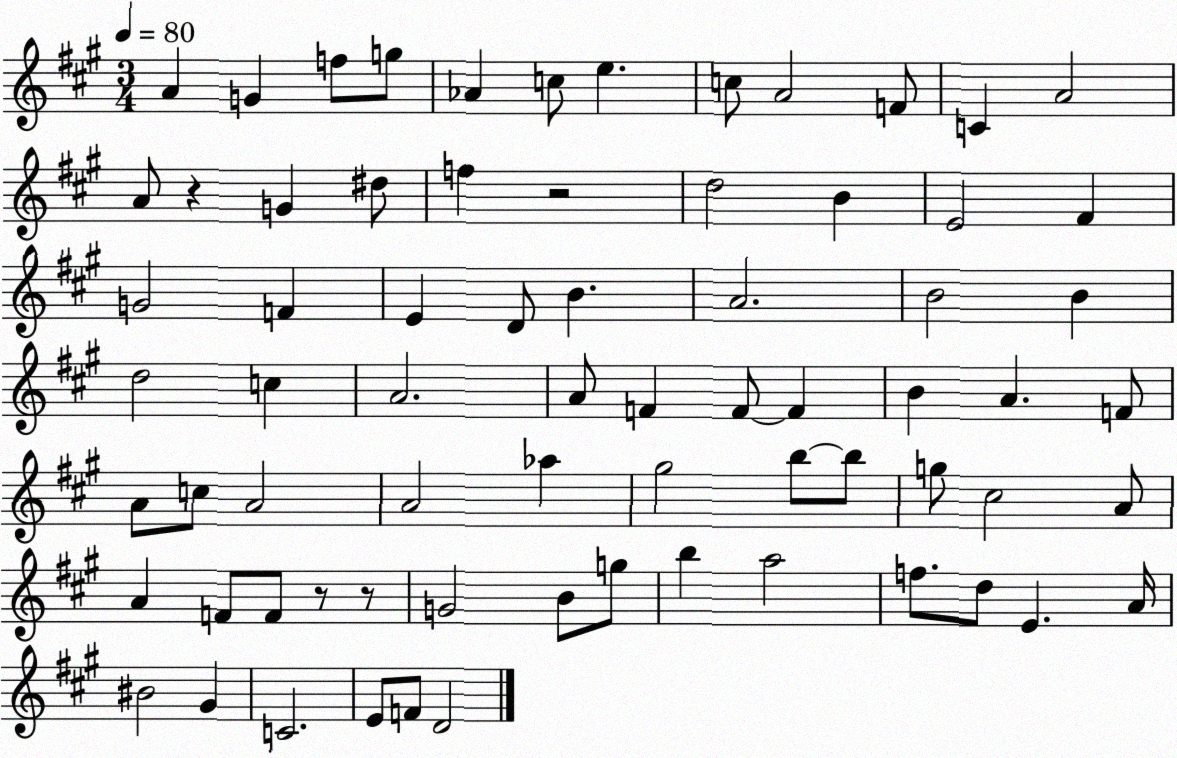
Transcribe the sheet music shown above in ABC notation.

X:1
T:
M:3/4
L:1/8
Q:1/4=80
K:A
A2 =G2 =f =g | _A2 =c e3 | =c A4 =F | =C2 A4 |
A z2 =G2 ^d | =f2 z4 | d4 B2 | E4 F2 |
=G4 =F2 | E2 D B3 | A6 | B4 B2 |
d4 =c2 | A6 | A =F2 =F- =F2 | B2 A3 =F |
A =c A4 | A4 _a2 | g4 b- b | =g c4 A |
A2 =F =F z z | =G4 B =g | b2 a4 | =f3/2 d E3 A/2 |
^B4 G2 | =C6 | E =F D4 |]